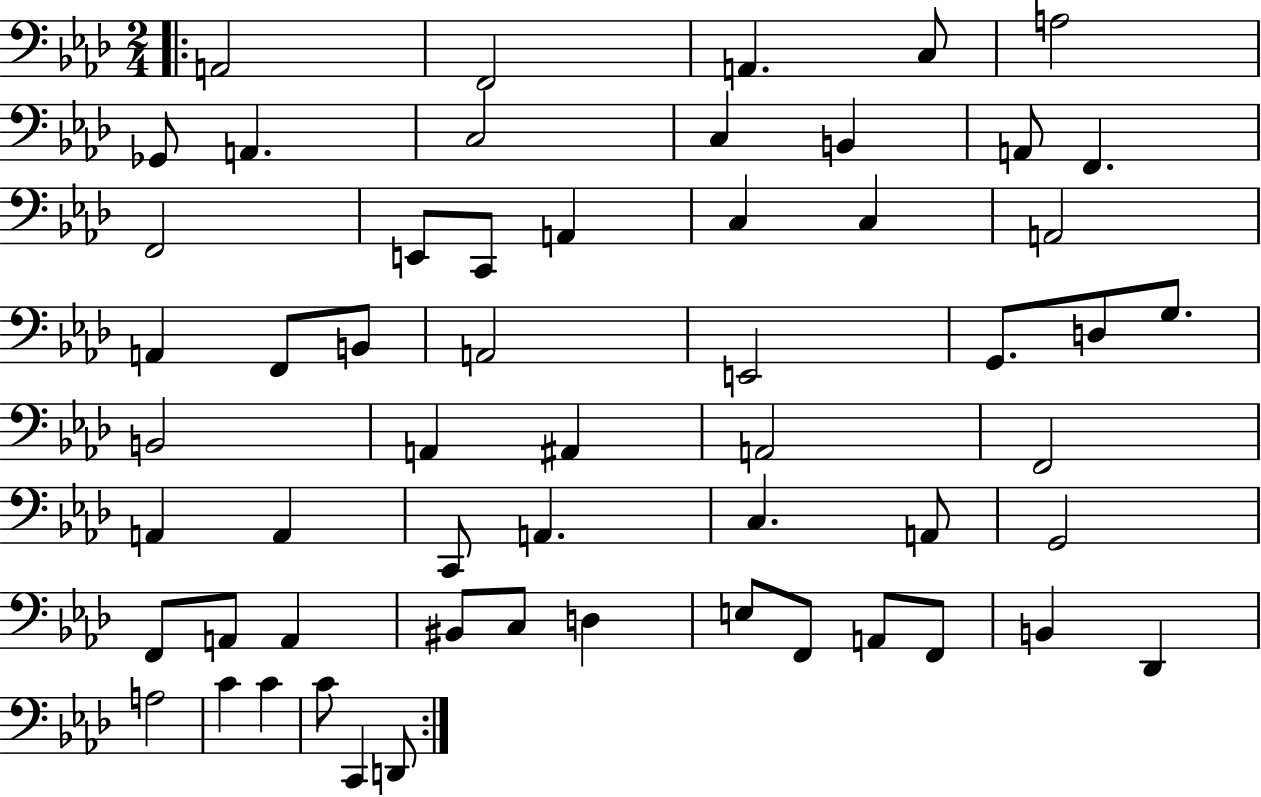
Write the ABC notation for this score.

X:1
T:
M:2/4
L:1/8
K:Ab clef=bass
|: =A,,4 | F,,4 | =A,,3 C, | =A,4 |
_G,, =A,,3 | C,4 | C,2 =B,,2 | =A,, F,,3 |
F,,4 | =E,, C,, =A,,2 | C,2 C,2 | =A,,4 |
=A,,2 F,, =B,, | =A,,4 | =E,,4 | G,,3/2 =D, G,3/2 |
=B,,4 | =A,,2 ^A,,2 | =A,,4 | F,,4 |
=A,,2 =A,,2 | C,, =A,,3 | C,3 =A,, | G,,4 |
F,, =A,, =A,,2 | ^B,, C, =D,2 | =E, F,, =A,, F,, | =B,,2 D,,2 |
=A,4 | C2 C2 | C C,,2 =D,, :|